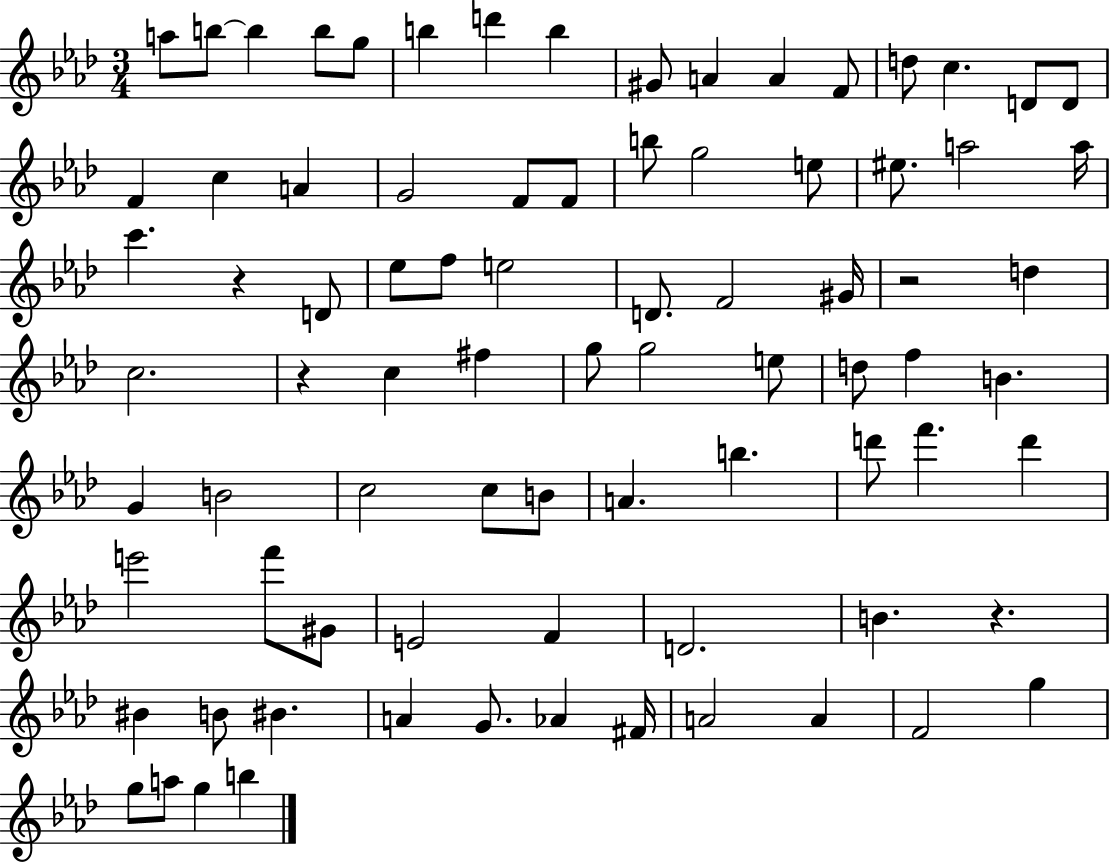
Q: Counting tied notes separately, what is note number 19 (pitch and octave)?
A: A4